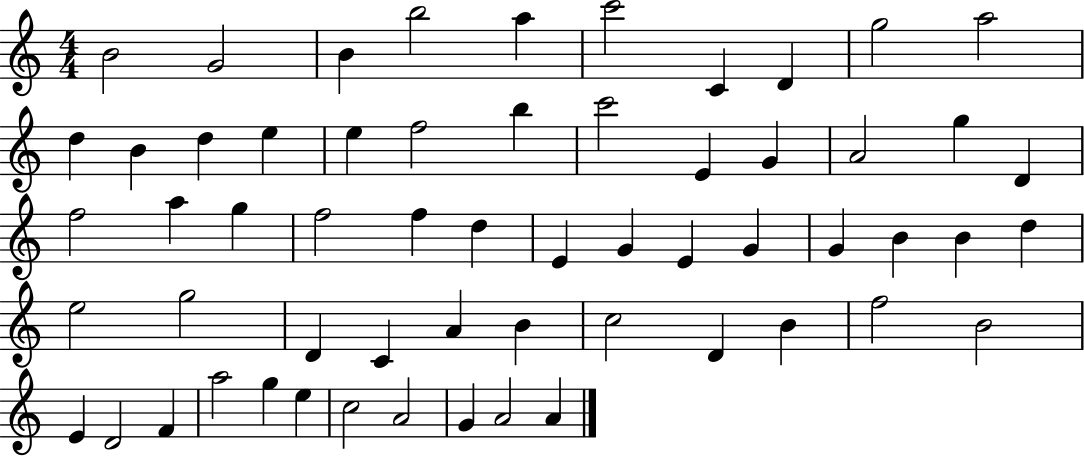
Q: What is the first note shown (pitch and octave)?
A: B4